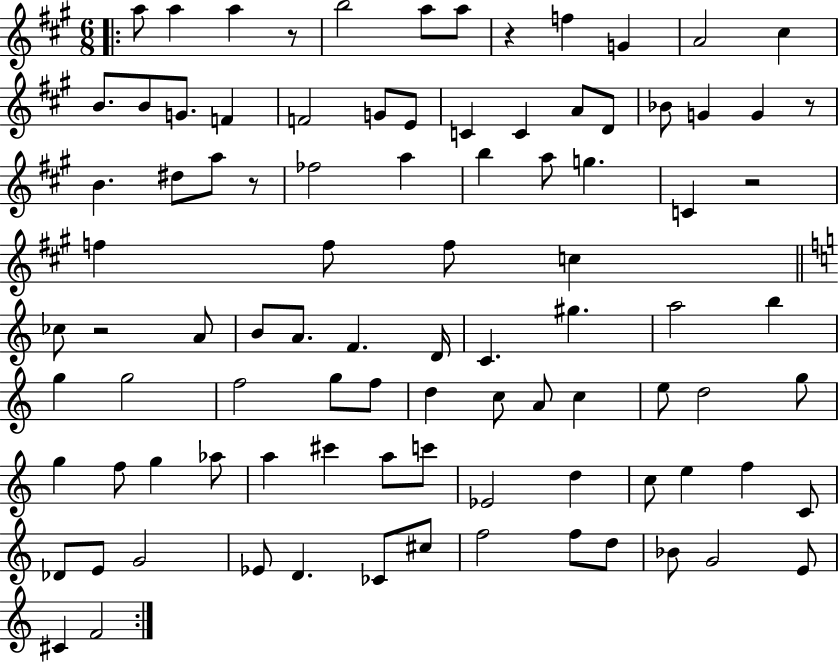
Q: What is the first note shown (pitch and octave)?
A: A5